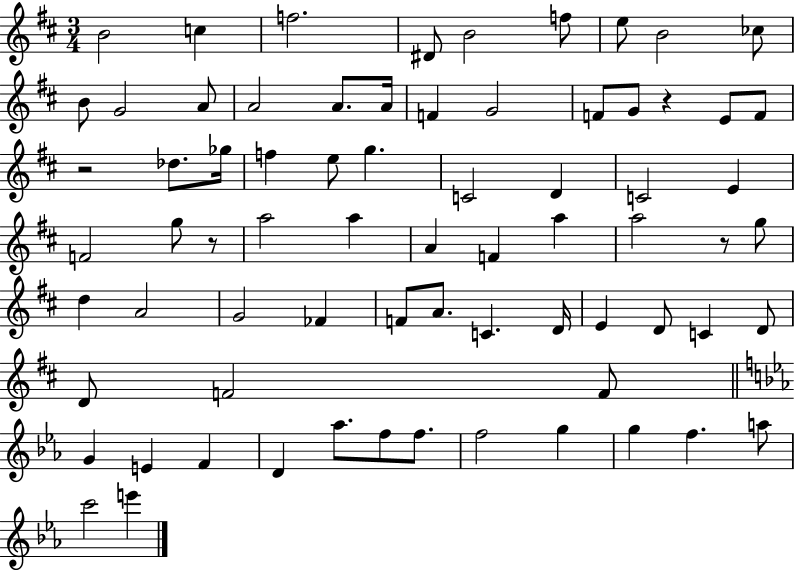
B4/h C5/q F5/h. D#4/e B4/h F5/e E5/e B4/h Cb5/e B4/e G4/h A4/e A4/h A4/e. A4/s F4/q G4/h F4/e G4/e R/q E4/e F4/e R/h Db5/e. Gb5/s F5/q E5/e G5/q. C4/h D4/q C4/h E4/q F4/h G5/e R/e A5/h A5/q A4/q F4/q A5/q A5/h R/e G5/e D5/q A4/h G4/h Fb4/q F4/e A4/e. C4/q. D4/s E4/q D4/e C4/q D4/e D4/e F4/h F4/e G4/q E4/q F4/q D4/q Ab5/e. F5/e F5/e. F5/h G5/q G5/q F5/q. A5/e C6/h E6/q